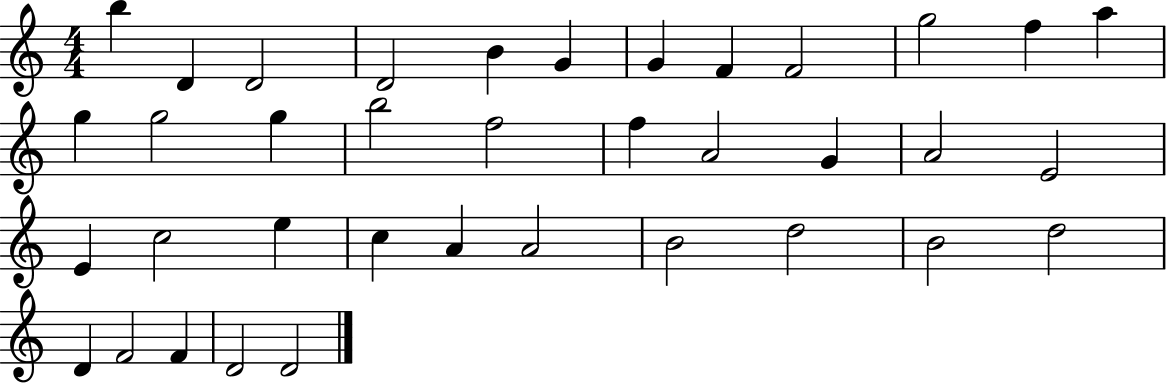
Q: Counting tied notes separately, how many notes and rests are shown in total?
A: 37